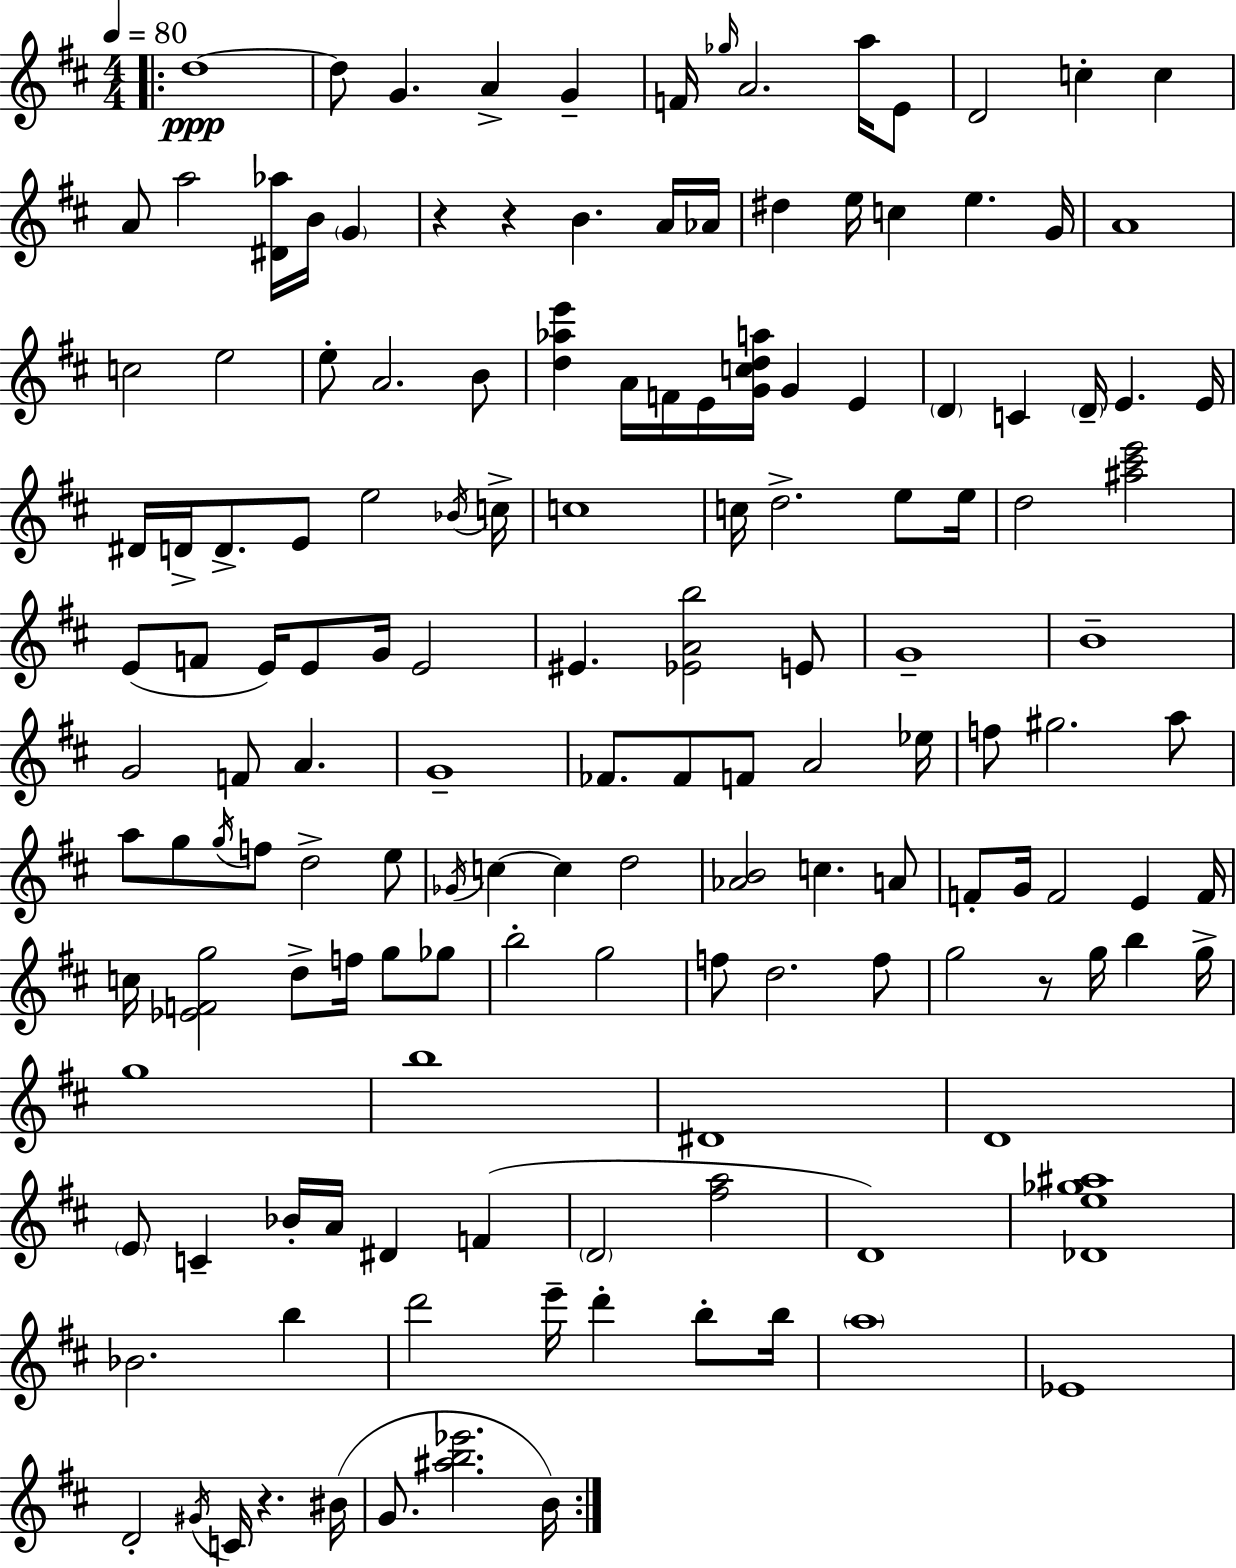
D5/w D5/e G4/q. A4/q G4/q F4/s {Gb5/s} A4/h. A5/s E4/e D4/h C5/q C5/q A4/e A5/h [D#4,Ab5]/s B4/s G4/q R/q R/q B4/q. A4/s Ab4/s D#5/q E5/s C5/q E5/q. G4/s A4/w C5/h E5/h E5/e A4/h. B4/e [D5,Ab5,E6]/q A4/s F4/s E4/s [G4,C5,D5,A5]/s G4/q E4/q D4/q C4/q D4/s E4/q. E4/s D#4/s D4/s D4/e. E4/e E5/h {Bb4/s} C5/s C5/w C5/s D5/h. E5/e E5/s D5/h [A#5,C#6,E6]/h E4/e F4/e E4/s E4/e G4/s E4/h E#4/q. [Eb4,A4,B5]/h E4/e G4/w B4/w G4/h F4/e A4/q. G4/w Fb4/e. Fb4/e F4/e A4/h Eb5/s F5/e G#5/h. A5/e A5/e G5/e {G5/s} F5/e D5/h E5/e {Gb4/s} C5/q C5/q D5/h [Ab4,B4]/h C5/q. A4/e F4/e G4/s F4/h E4/q F4/s C5/s [Eb4,F4,G5]/h D5/e F5/s G5/e Gb5/e B5/h G5/h F5/e D5/h. F5/e G5/h R/e G5/s B5/q G5/s G5/w B5/w D#4/w D4/w E4/e C4/q Bb4/s A4/s D#4/q F4/q D4/h [F#5,A5]/h D4/w [Db4,E5,Gb5,A#5]/w Bb4/h. B5/q D6/h E6/s D6/q B5/e B5/s A5/w Eb4/w D4/h {G#4/s} C4/s R/q. B#4/s G4/e. [A#5,B5,Eb6]/h. B4/s